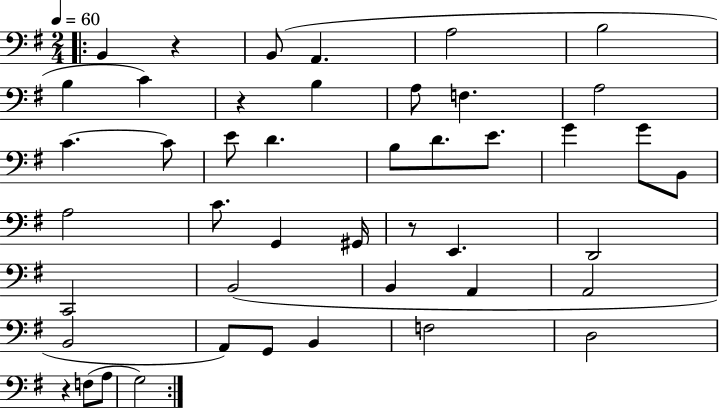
{
  \clef bass
  \numericTimeSignature
  \time 2/4
  \key g \major
  \tempo 4 = 60
  \repeat volta 2 { \bar ".|:" b,4 r4 | b,8( a,4. | a2 | b2 | \break b4 c'4) | r4 b4 | a8 f4. | a2 | \break c'4.~ c'8 | e'8 d'4. | b8 d'8. e'8. | g'4 g'8 b,8 | \break a2 | c'8. g,4 gis,16 | r8 e,4. | d,2 | \break c,2 | b,2( | b,4 a,4 | a,2 | \break b,2 | a,8) g,8 b,4 | f2 | d2 | \break r4 f8( a8 | g2) | }
}